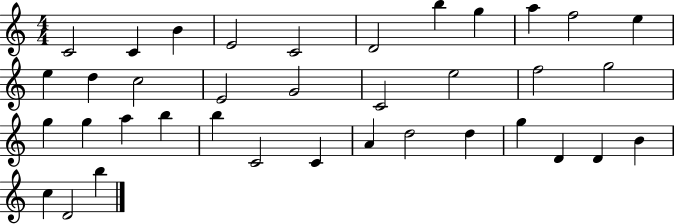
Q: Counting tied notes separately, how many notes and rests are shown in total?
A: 37